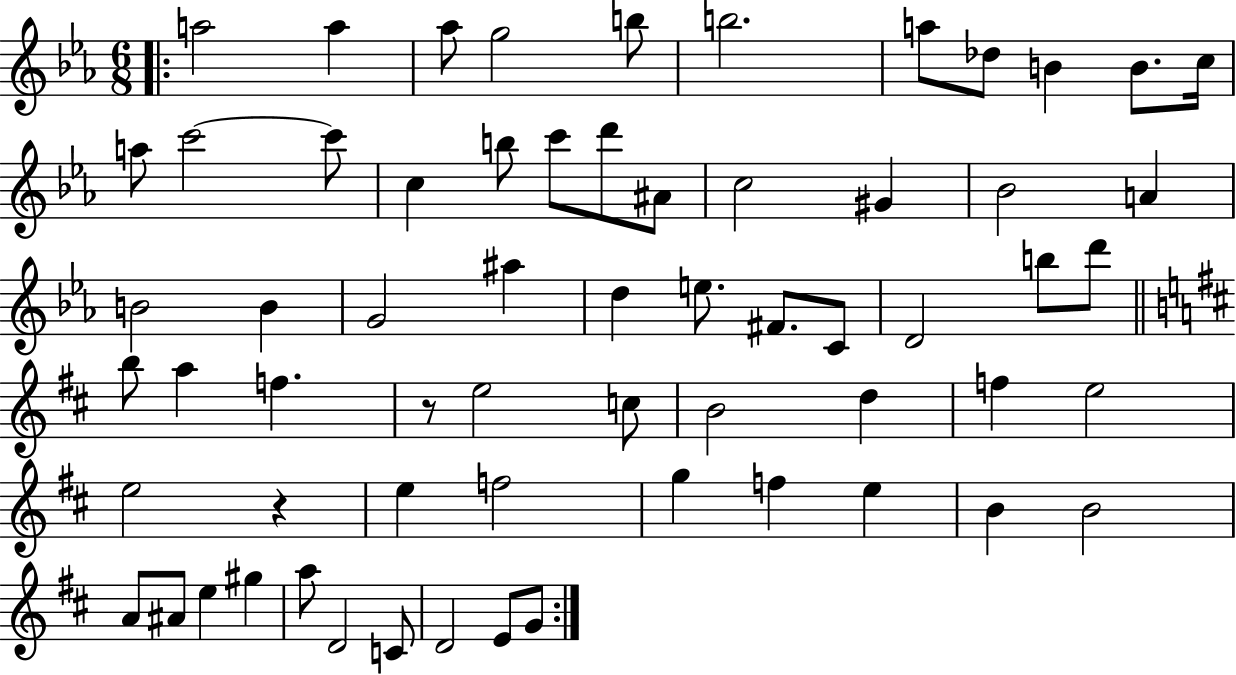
A5/h A5/q Ab5/e G5/h B5/e B5/h. A5/e Db5/e B4/q B4/e. C5/s A5/e C6/h C6/e C5/q B5/e C6/e D6/e A#4/e C5/h G#4/q Bb4/h A4/q B4/h B4/q G4/h A#5/q D5/q E5/e. F#4/e. C4/e D4/h B5/e D6/e B5/e A5/q F5/q. R/e E5/h C5/e B4/h D5/q F5/q E5/h E5/h R/q E5/q F5/h G5/q F5/q E5/q B4/q B4/h A4/e A#4/e E5/q G#5/q A5/e D4/h C4/e D4/h E4/e G4/e